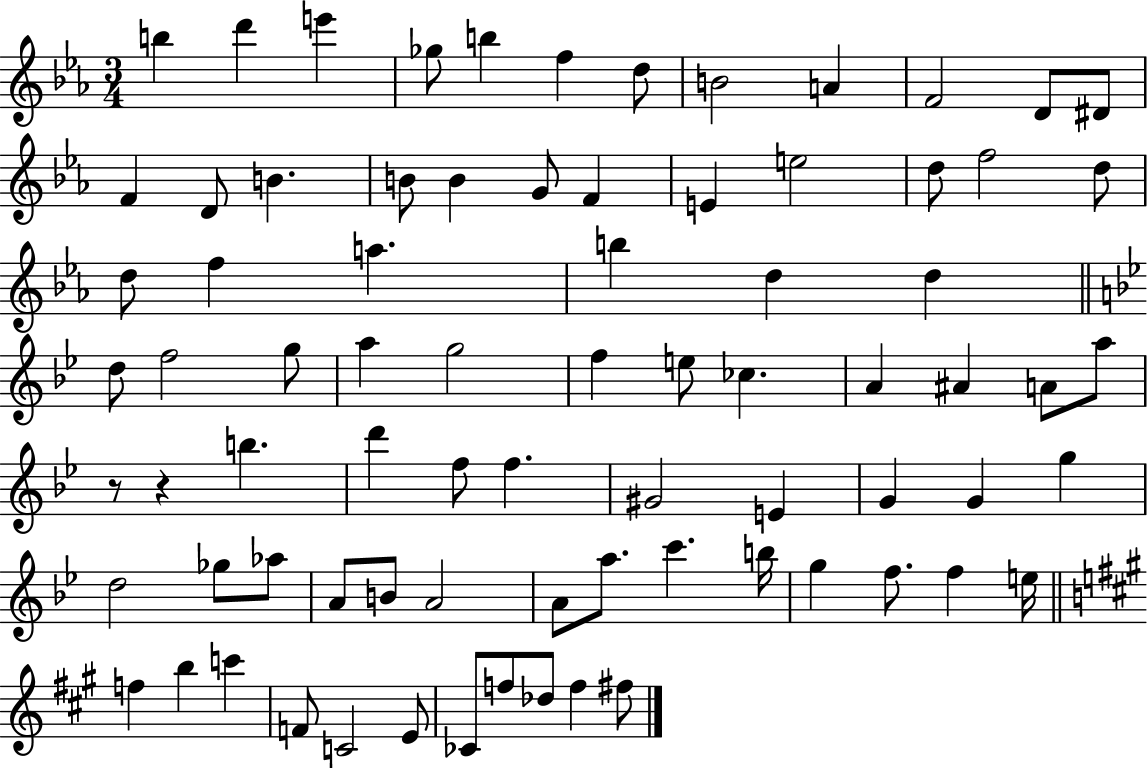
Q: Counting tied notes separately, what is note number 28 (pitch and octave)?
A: B5